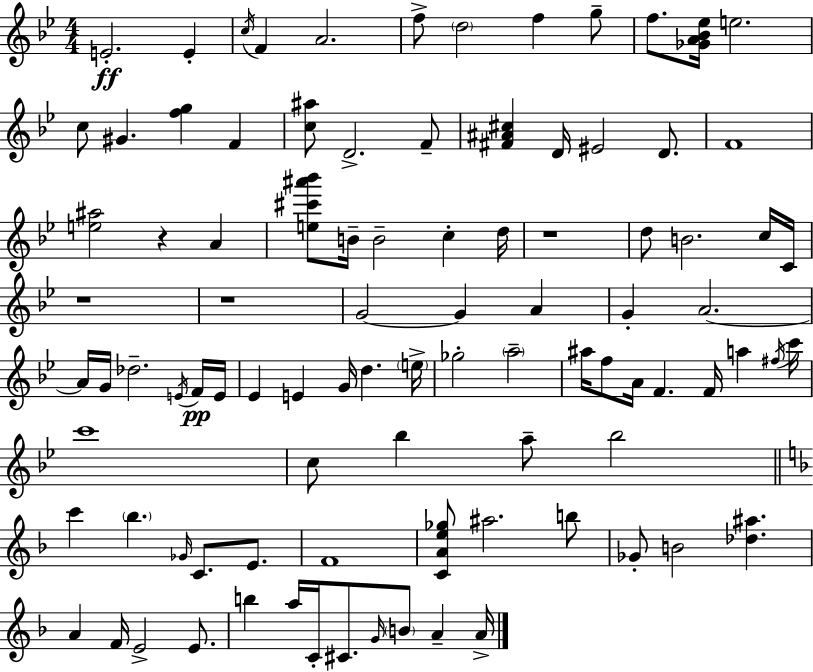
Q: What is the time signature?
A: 4/4